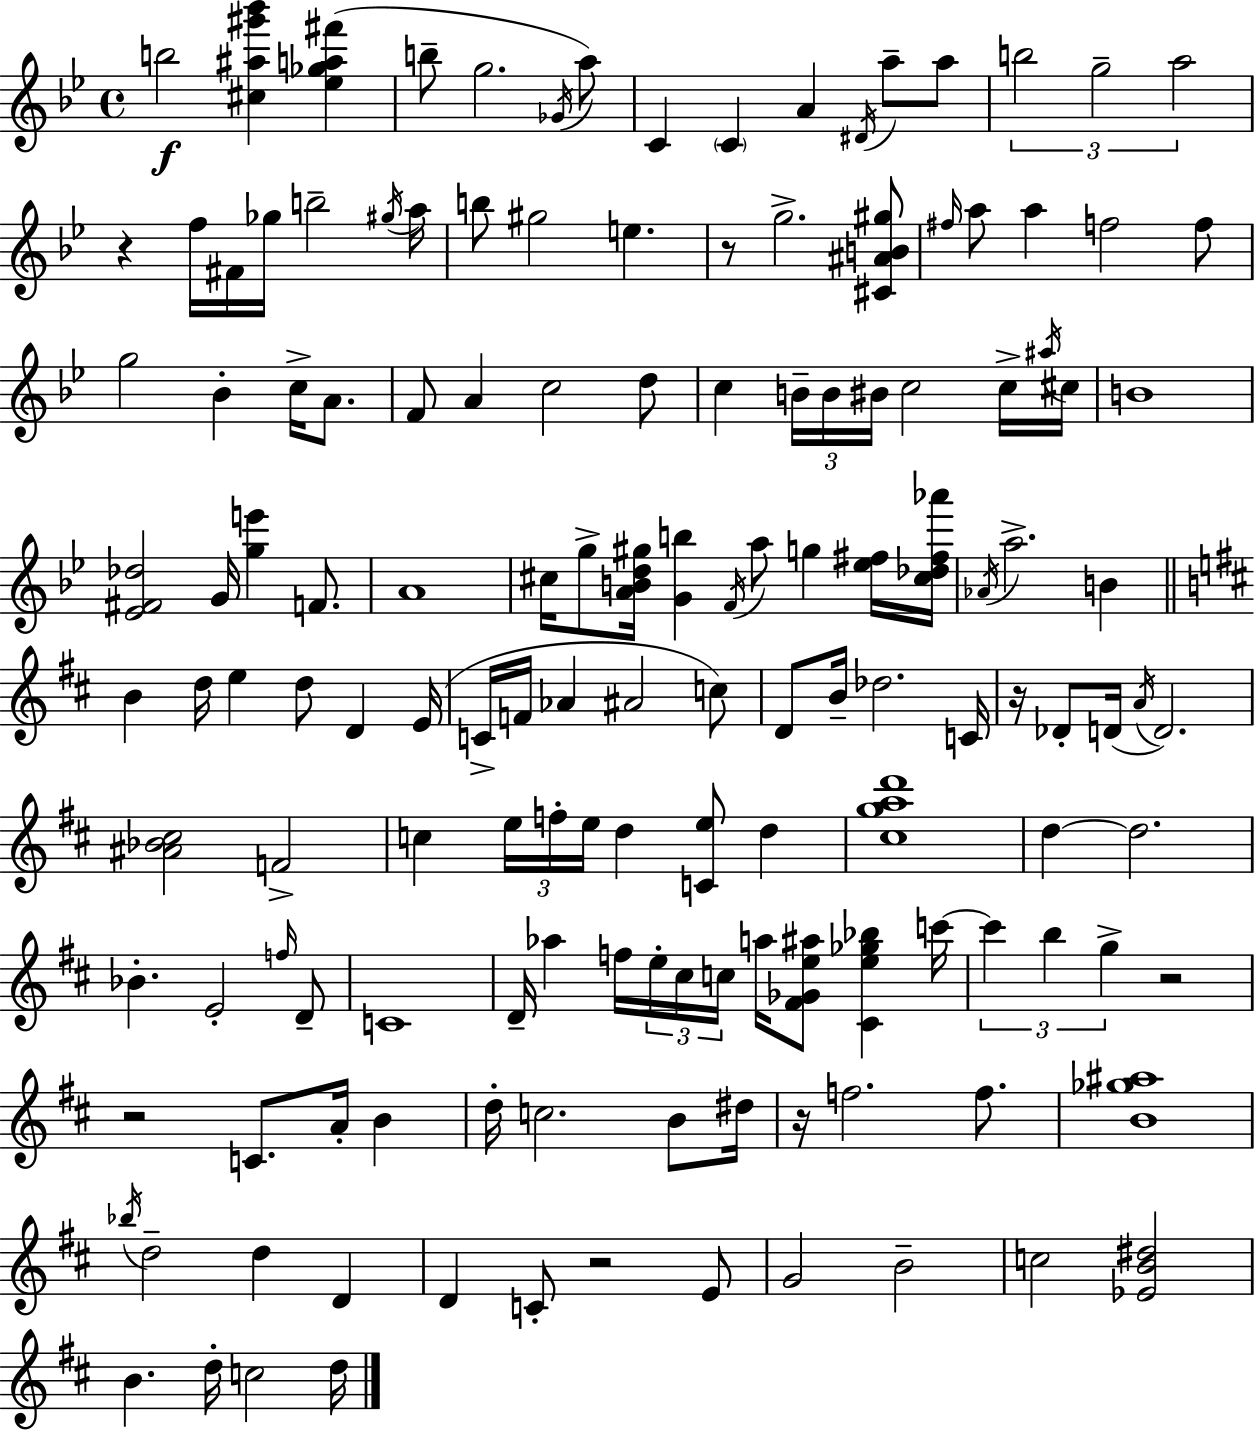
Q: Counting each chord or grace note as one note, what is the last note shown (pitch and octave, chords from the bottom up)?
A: D5